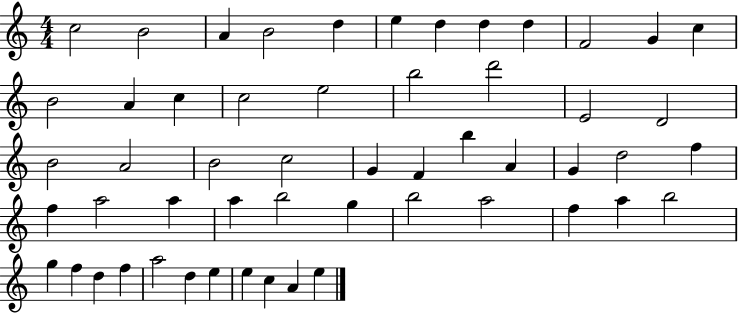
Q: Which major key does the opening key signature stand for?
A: C major